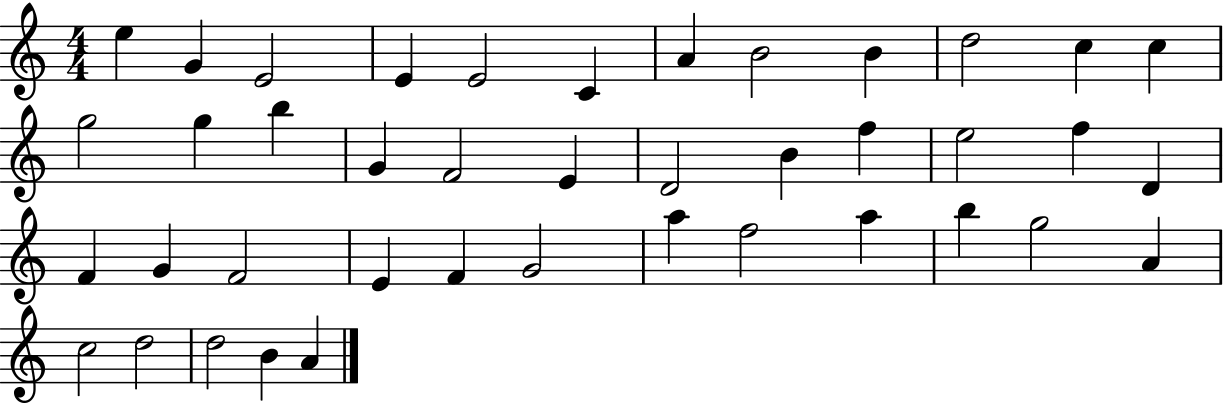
E5/q G4/q E4/h E4/q E4/h C4/q A4/q B4/h B4/q D5/h C5/q C5/q G5/h G5/q B5/q G4/q F4/h E4/q D4/h B4/q F5/q E5/h F5/q D4/q F4/q G4/q F4/h E4/q F4/q G4/h A5/q F5/h A5/q B5/q G5/h A4/q C5/h D5/h D5/h B4/q A4/q